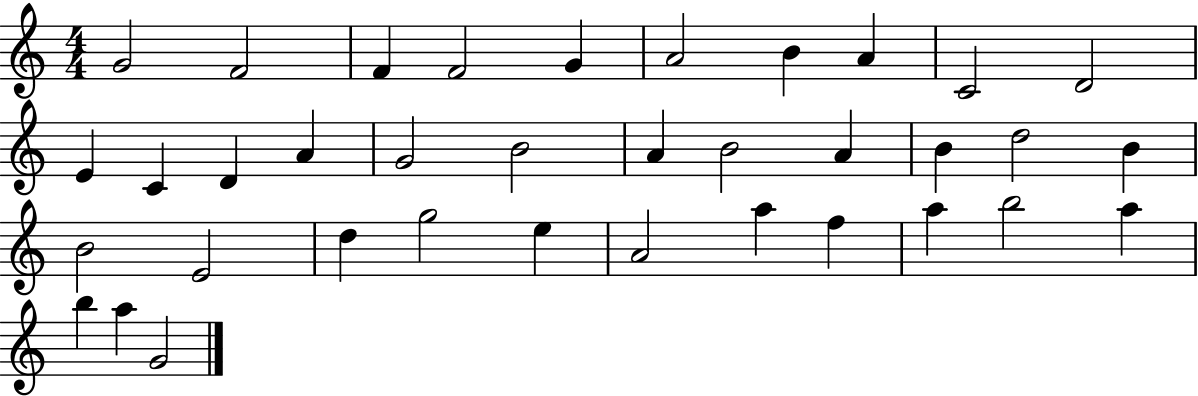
X:1
T:
M:4/4
L:1/8
K:C
G4 F4 | F2 F4 G2 | A4 B2 A2 | C4 D4 |
E2 C2 D2 A2 | G4 B4 | A2 B4 A2 | B2 d4 B2 |
B4 E4 | d2 g4 e2 | A4 a2 f2 | a2 b4 a2 |
b2 a2 G4 |]